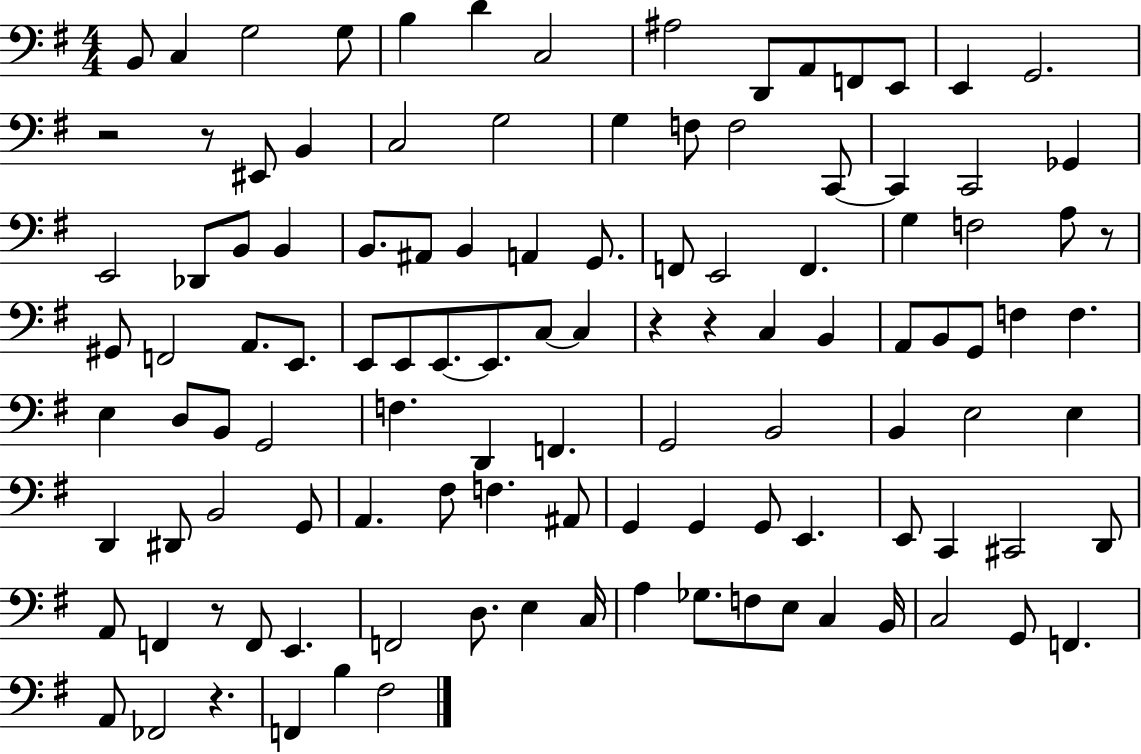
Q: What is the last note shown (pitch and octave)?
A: F#3